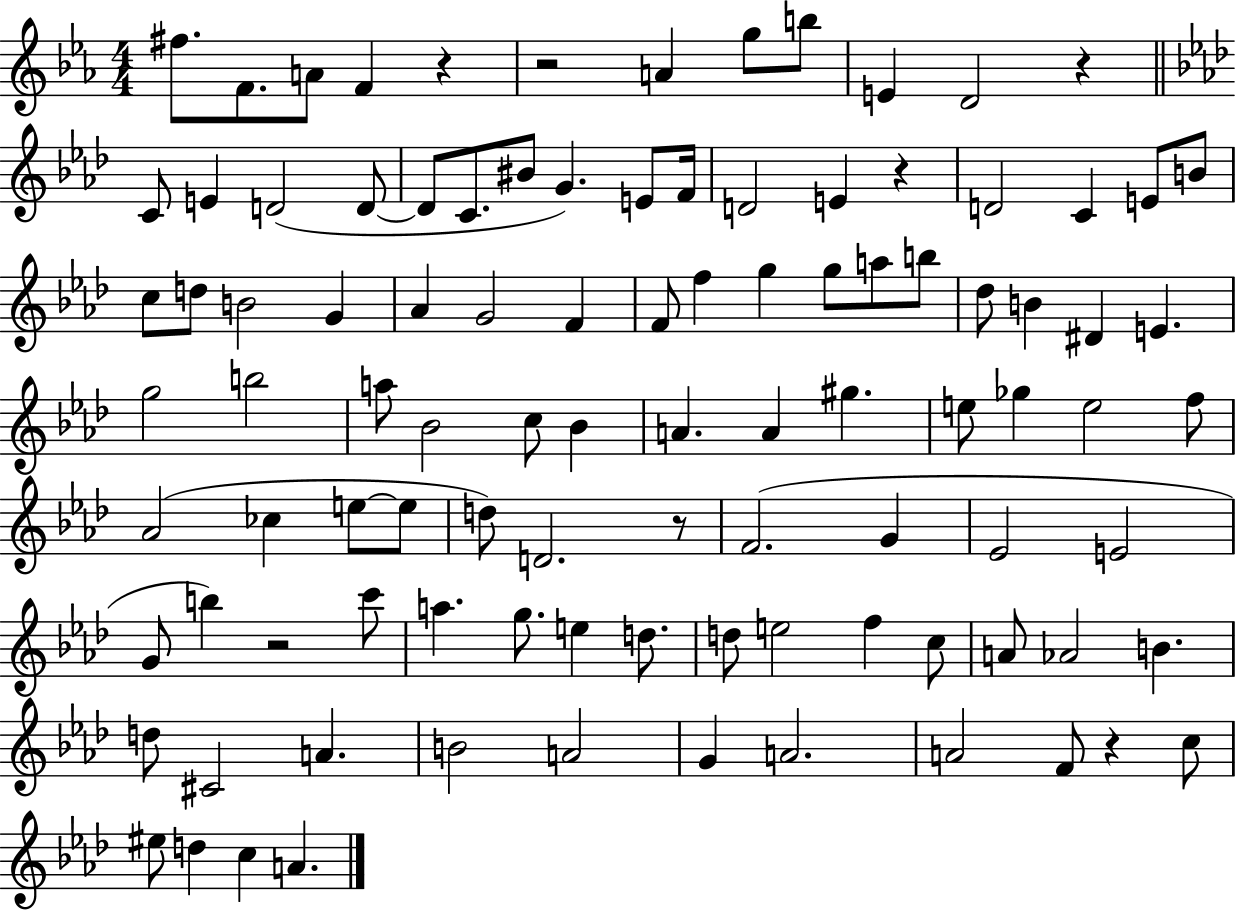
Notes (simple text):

F#5/e. F4/e. A4/e F4/q R/q R/h A4/q G5/e B5/e E4/q D4/h R/q C4/e E4/q D4/h D4/e D4/e C4/e. B#4/e G4/q. E4/e F4/s D4/h E4/q R/q D4/h C4/q E4/e B4/e C5/e D5/e B4/h G4/q Ab4/q G4/h F4/q F4/e F5/q G5/q G5/e A5/e B5/e Db5/e B4/q D#4/q E4/q. G5/h B5/h A5/e Bb4/h C5/e Bb4/q A4/q. A4/q G#5/q. E5/e Gb5/q E5/h F5/e Ab4/h Cb5/q E5/e E5/e D5/e D4/h. R/e F4/h. G4/q Eb4/h E4/h G4/e B5/q R/h C6/e A5/q. G5/e. E5/q D5/e. D5/e E5/h F5/q C5/e A4/e Ab4/h B4/q. D5/e C#4/h A4/q. B4/h A4/h G4/q A4/h. A4/h F4/e R/q C5/e E#5/e D5/q C5/q A4/q.